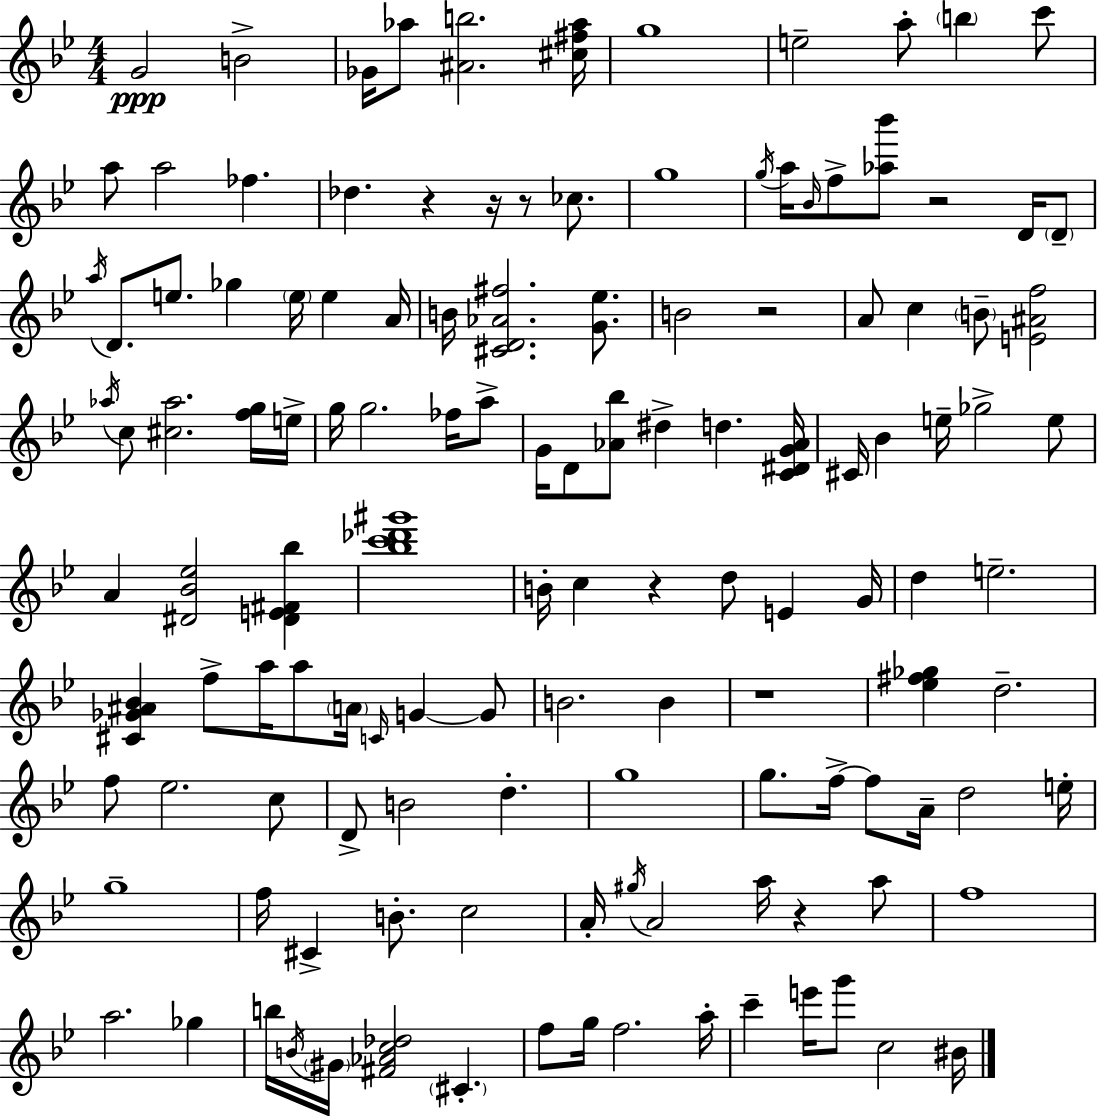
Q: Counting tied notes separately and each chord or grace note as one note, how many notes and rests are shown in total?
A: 130